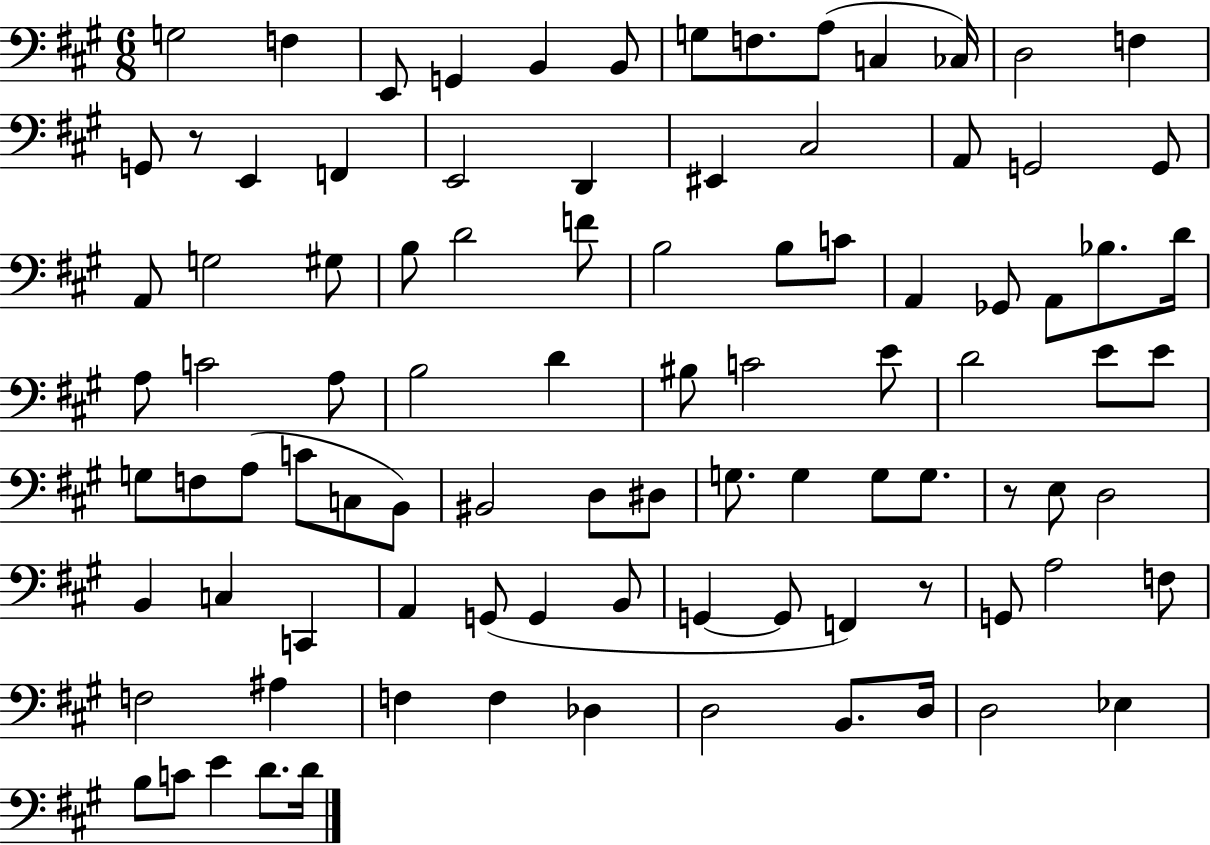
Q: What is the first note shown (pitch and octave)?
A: G3